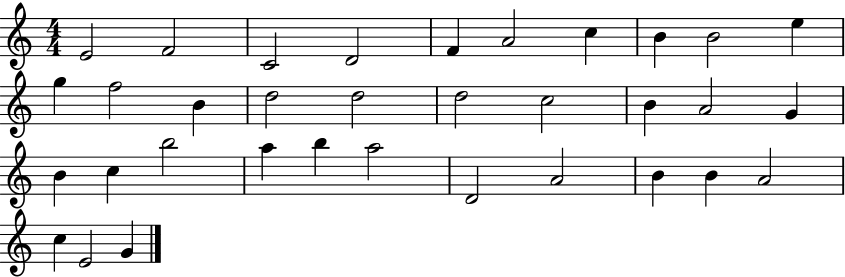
{
  \clef treble
  \numericTimeSignature
  \time 4/4
  \key c \major
  e'2 f'2 | c'2 d'2 | f'4 a'2 c''4 | b'4 b'2 e''4 | \break g''4 f''2 b'4 | d''2 d''2 | d''2 c''2 | b'4 a'2 g'4 | \break b'4 c''4 b''2 | a''4 b''4 a''2 | d'2 a'2 | b'4 b'4 a'2 | \break c''4 e'2 g'4 | \bar "|."
}